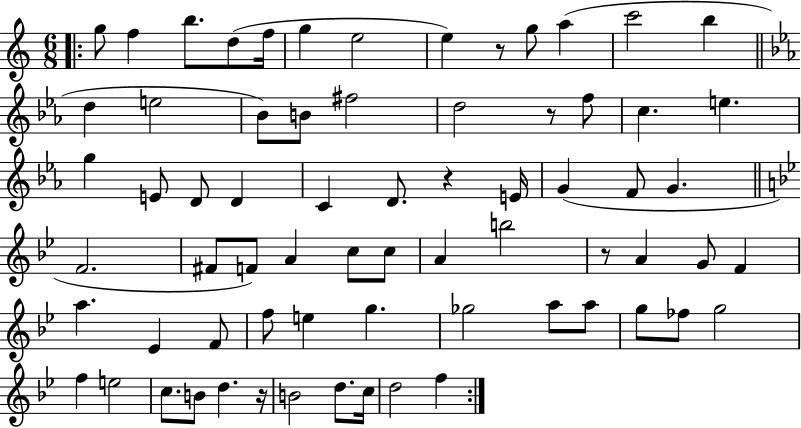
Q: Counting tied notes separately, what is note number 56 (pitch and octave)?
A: E5